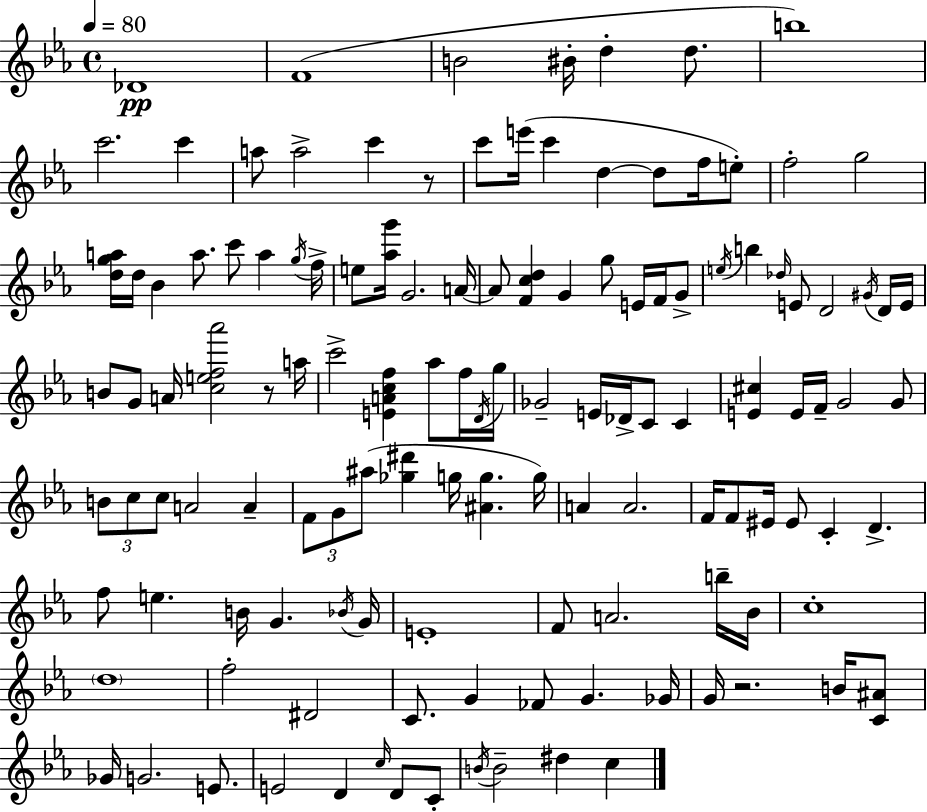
{
  \clef treble
  \time 4/4
  \defaultTimeSignature
  \key c \minor
  \tempo 4 = 80
  des'1\pp | f'1( | b'2 bis'16-. d''4-. d''8. | b''1) | \break c'''2. c'''4 | a''8 a''2-> c'''4 r8 | c'''8 e'''16( c'''4 d''4~ d''8 f''16 e''8-.) | f''2-. g''2 | \break <d'' g'' a''>16 d''16 bes'4 a''8. c'''8 a''4 \acciaccatura { g''16 } f''16-> | e''8 <aes'' g'''>16 g'2. a'16~ | a'8 <f' c'' d''>4 g'4 g''8 e'16 f'16 g'8-> | \acciaccatura { e''16 } b''4 \grace { des''16 } e'8 d'2 \acciaccatura { gis'16 } d'16 e'16 | \break b'8 g'8 a'16 <c'' e'' f'' aes'''>2 r8 a''16 | c'''2-> <e' a' c'' f''>4 aes''8 f''16 \acciaccatura { d'16 } g''16 | ges'2-- e'16 des'16-> c'8 c'4 | <e' cis''>4 e'16 f'16-- g'2 g'8 | \break \tuplet 3/2 { b'8 c''8 c''8 } a'2 a'4-- | \tuplet 3/2 { f'8 g'8 ais''8( } <ges'' dis'''>4 g''16 <ais' g''>4. g''16) | a'4 a'2. | f'16 f'8 eis'16 eis'8 c'4-. d'4.-> | \break f''8 e''4. b'16 g'4. \acciaccatura { bes'16 } g'16 | e'1-. | f'8 a'2. b''16-- bes'16 | c''1-. | \break \parenthesize d''1 | f''2-. dis'2 | c'8. g'4 fes'8 g'4. ges'16 | g'16 r2. b'16 <c' ais'>8 | \break ges'16 g'2. e'8. | e'2 d'4 \grace { c''16 } d'8 c'8-. | \acciaccatura { b'16 } b'2-- dis''4 c''4 | \bar "|."
}